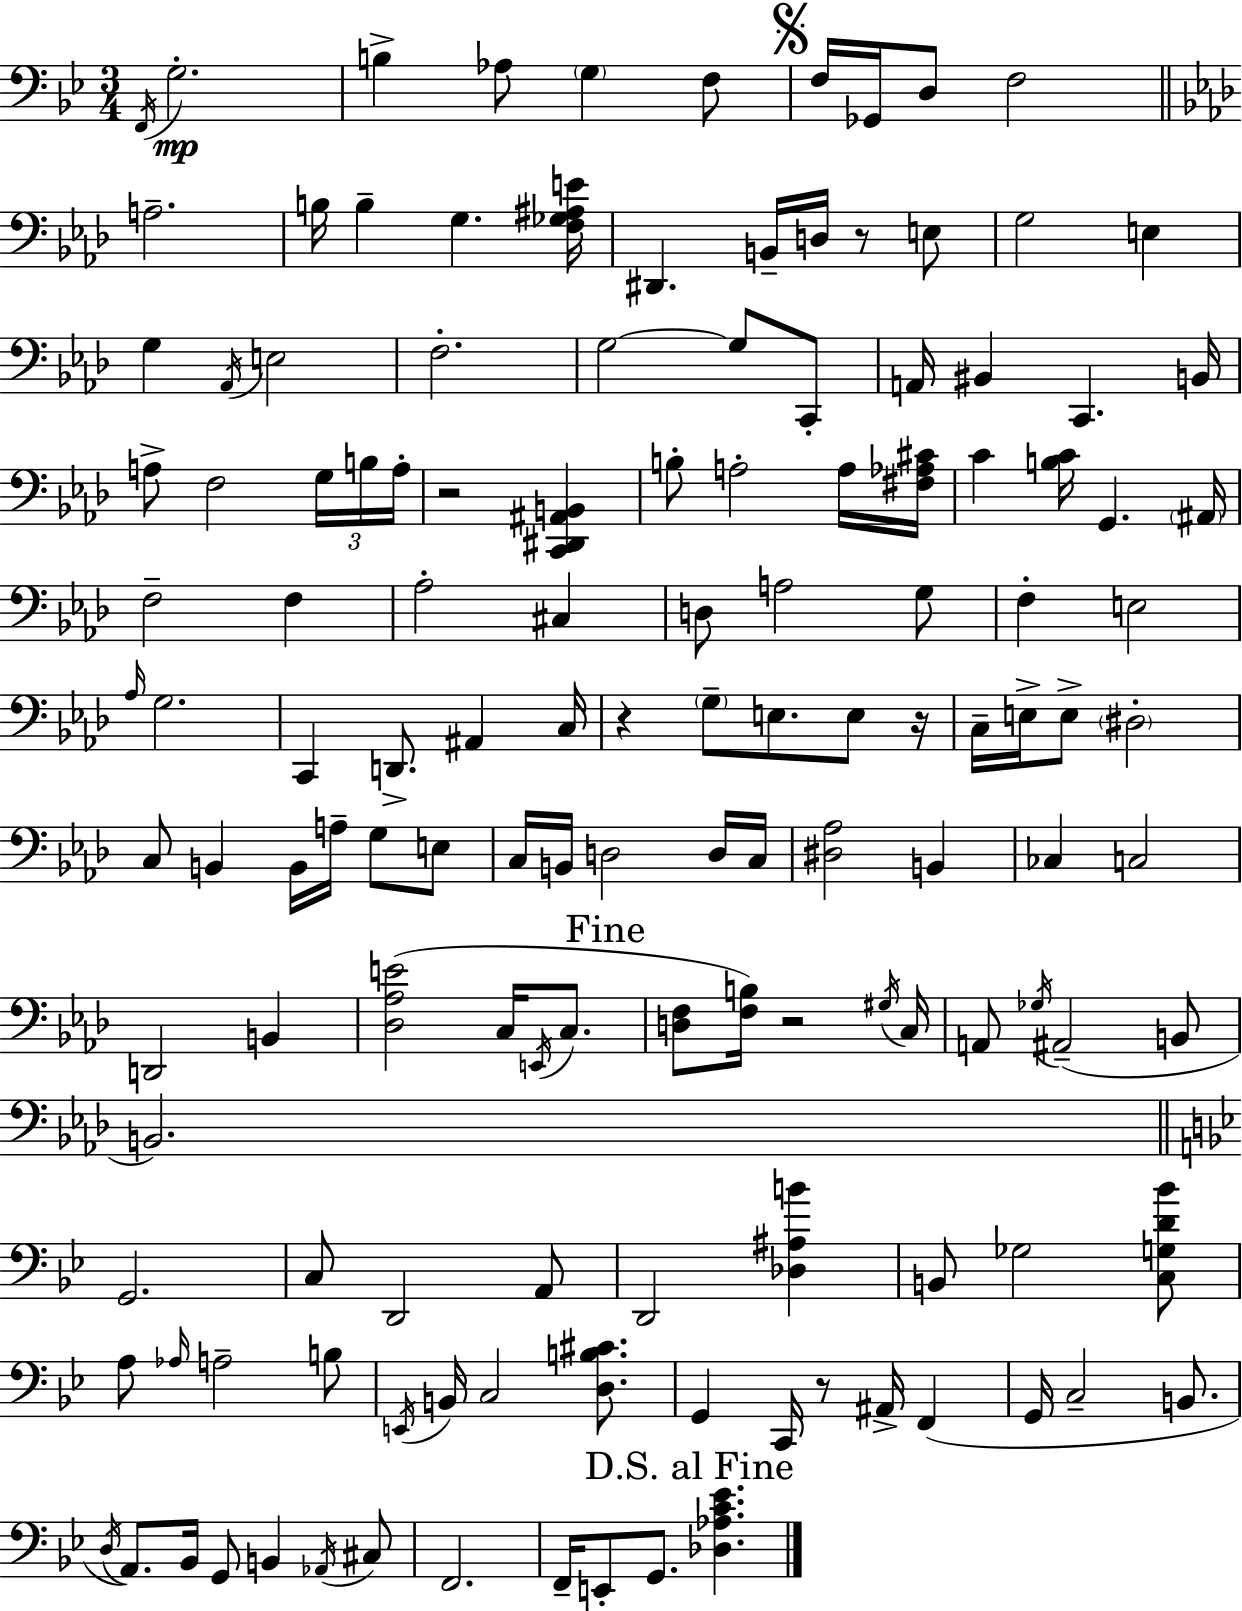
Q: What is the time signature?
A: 3/4